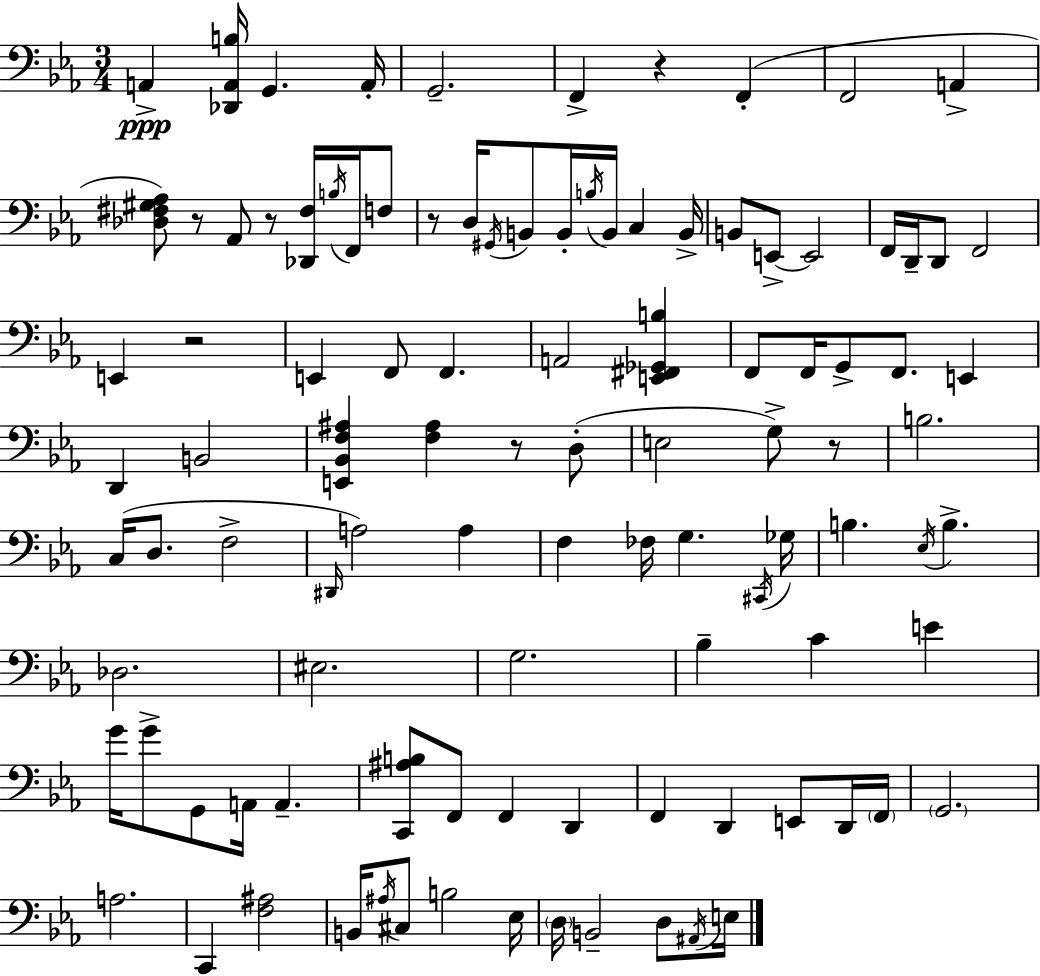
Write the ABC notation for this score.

X:1
T:
M:3/4
L:1/8
K:Eb clef=bass
!ppp!!accent!=A,,2 [_D,,=A,,=B,]/2 G,,3 .=A,,/2 | !tenuto!G,,6 | !accent!F,,2 z2 (.F,,2 | F,,4 !accent!=A,,2 |
[_D,^F,^G,A,]) z A,, z [_D,,^F,]/2 {/=B,/2} =F,,/2 =F, | z D,/2 {/^G,,/2} =B,, .=B,,/2 {/=B,/2} =B,,/2 C,2 !accent!=B,,/2 | =B,, !accent!=E,,- =E,,4 | F,,/2 !tenuto!D,,/2 D,, F,,4 |
=E,,2 z4 | =E,,2 F,, F,,3 | =A,,4 [=E,,^F,,_G,,=B,]2 | F,, F,,/2 !accent!G,, F,,3/2 =E,,2 |
D,,2 =B,,4 | [=E,,B,,F,^A,]2 [F,^A,]2 z (.D, | =E,4 !accent!G,) z | =B,6 |
(C,/2 D,3/2 !accent!F,4 | {^D,,/2} =A,4) =A,2 | F,2 _F,/2 G,3 {/^C,,/2} _G,/2 | =B,3 {/E,/2} !accent!=B,3 |
_D,6 | ^E,6 | G,6 | !tenuto!B,2 C2 =E2 |
G/2 !accent!G G,, =A,,/2 !tenuto!=A,,3 | [C,,^A,=B,] F,, F,,2 D,,2 | F,,2 D,,2 =E,, D,,/2 F,,/2 | G,,6 |
=A,6 | C,,2 [F,^A,]4 | =B,,/2 {/^A,/2} ^C, =B,4 E,/2 | D,/2 !tenuto!=B,,4 D, {/^A,,/2} =E,/2 |]